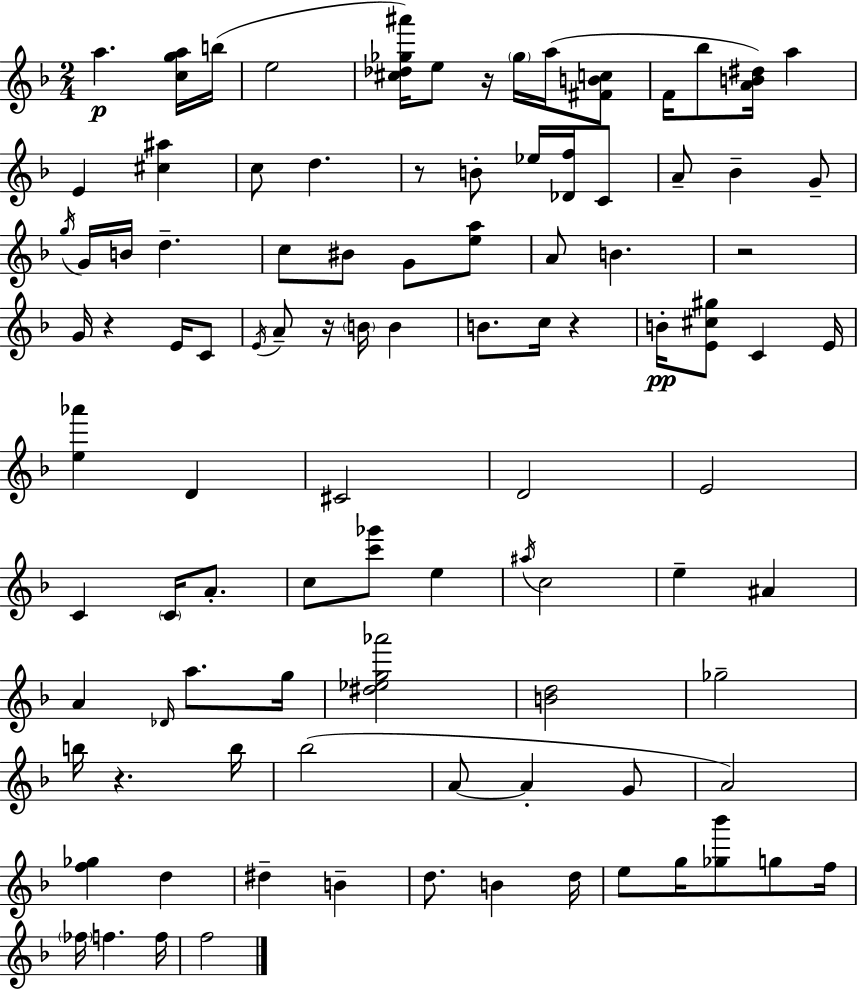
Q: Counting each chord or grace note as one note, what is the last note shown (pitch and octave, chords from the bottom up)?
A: F5